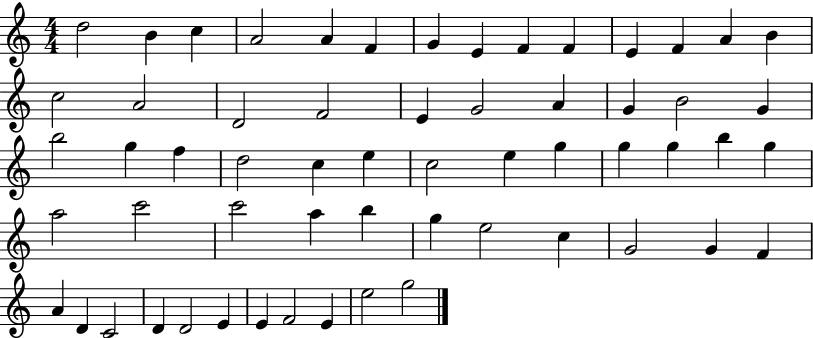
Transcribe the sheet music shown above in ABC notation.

X:1
T:
M:4/4
L:1/8
K:C
d4 B2 c2 | A4 A2 F2 | G2 E2 F2 F2 | E2 F2 A2 B2 |
c4 A4 | D4 F4 | E2 G4 A2 | G2 B4 G2 |
b4 g2 f2 | d4 c2 e2 | c4 e2 g2 | g2 g2 b2 g2 |
a4 c'4 | c'4 a2 b2 | g2 e4 c2 | G4 G2 F2 |
A2 D2 C4 | D2 D4 E2 | E2 F4 E2 | e4 g4 |]